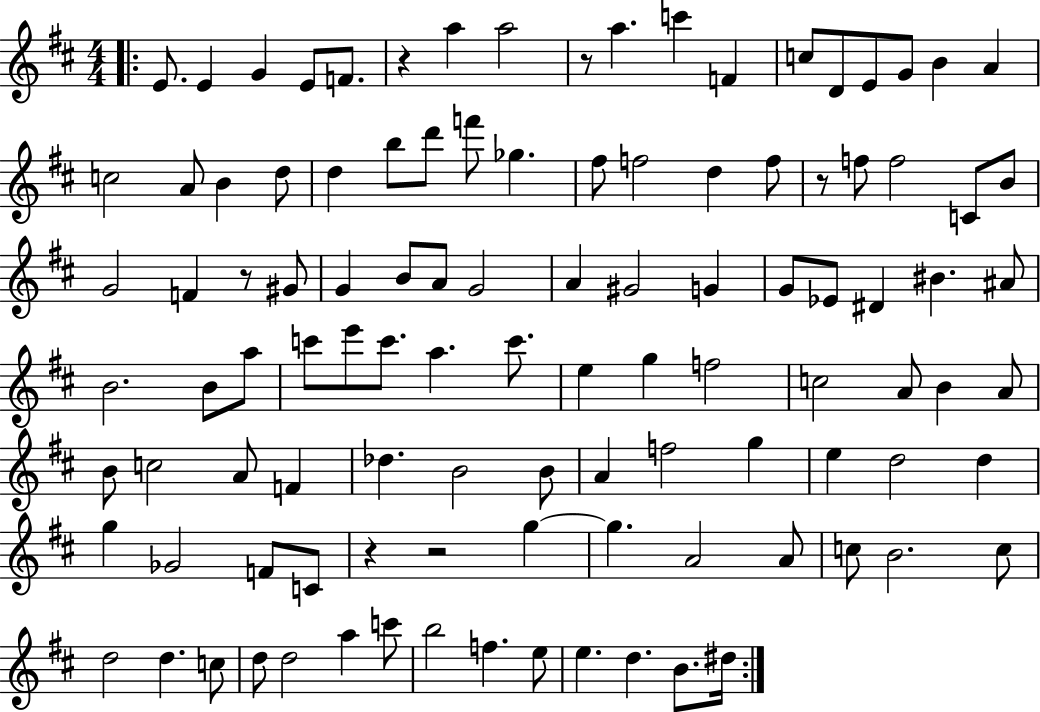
{
  \clef treble
  \numericTimeSignature
  \time 4/4
  \key d \major
  \repeat volta 2 { \bar ".|:" e'8. e'4 g'4 e'8 f'8. | r4 a''4 a''2 | r8 a''4. c'''4 f'4 | c''8 d'8 e'8 g'8 b'4 a'4 | \break c''2 a'8 b'4 d''8 | d''4 b''8 d'''8 f'''8 ges''4. | fis''8 f''2 d''4 f''8 | r8 f''8 f''2 c'8 b'8 | \break g'2 f'4 r8 gis'8 | g'4 b'8 a'8 g'2 | a'4 gis'2 g'4 | g'8 ees'8 dis'4 bis'4. ais'8 | \break b'2. b'8 a''8 | c'''8 e'''8 c'''8. a''4. c'''8. | e''4 g''4 f''2 | c''2 a'8 b'4 a'8 | \break b'8 c''2 a'8 f'4 | des''4. b'2 b'8 | a'4 f''2 g''4 | e''4 d''2 d''4 | \break g''4 ges'2 f'8 c'8 | r4 r2 g''4~ | g''4. a'2 a'8 | c''8 b'2. c''8 | \break d''2 d''4. c''8 | d''8 d''2 a''4 c'''8 | b''2 f''4. e''8 | e''4. d''4. b'8. dis''16 | \break }
}